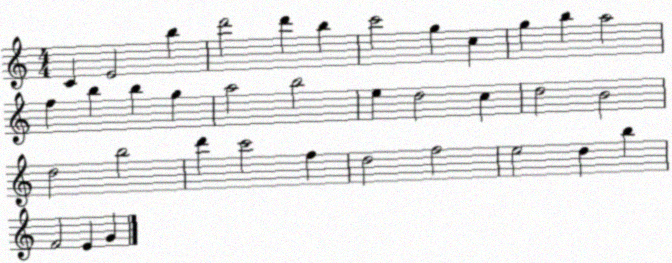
X:1
T:
M:4/4
L:1/8
K:C
C2 E4 b2 | d'4 d'2 b2 | c'4 g2 c2 | g2 b2 a4 |
f2 b2 b2 g2 | a4 b4 | e2 d4 c2 | d4 B4 |
d4 b4 | d'2 c'4 f2 | d4 f4 | e4 d2 b2 |
F4 E2 G2 |]